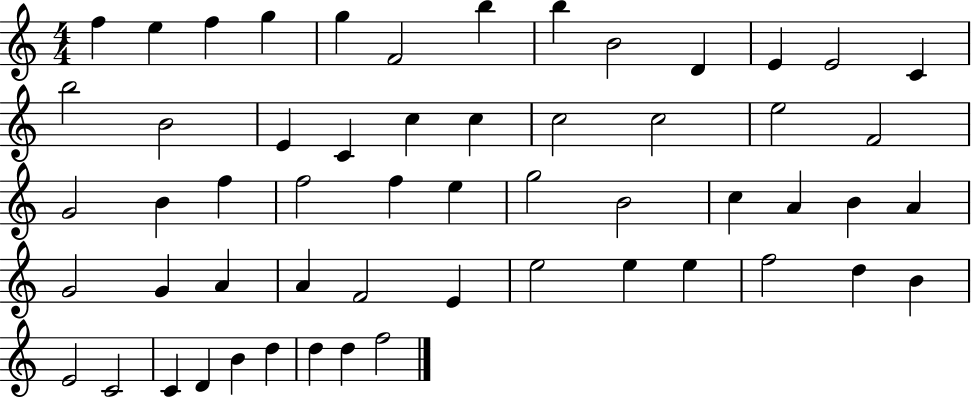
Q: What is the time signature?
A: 4/4